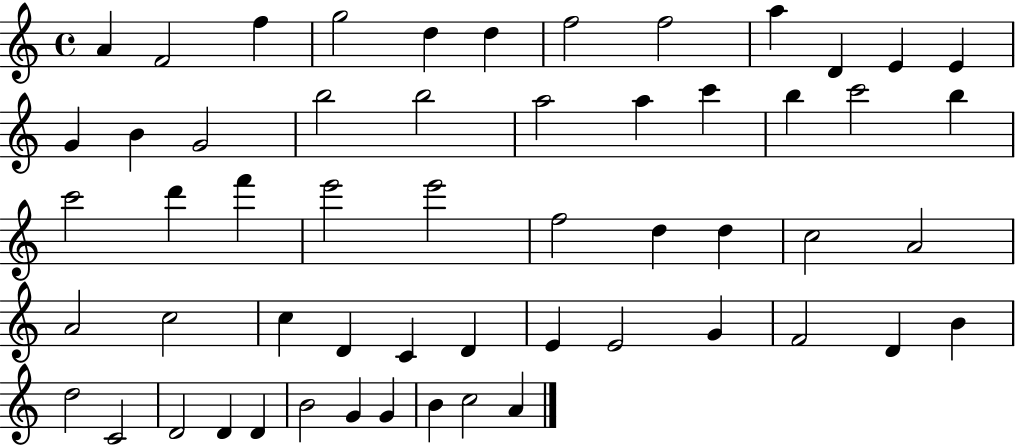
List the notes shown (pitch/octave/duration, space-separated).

A4/q F4/h F5/q G5/h D5/q D5/q F5/h F5/h A5/q D4/q E4/q E4/q G4/q B4/q G4/h B5/h B5/h A5/h A5/q C6/q B5/q C6/h B5/q C6/h D6/q F6/q E6/h E6/h F5/h D5/q D5/q C5/h A4/h A4/h C5/h C5/q D4/q C4/q D4/q E4/q E4/h G4/q F4/h D4/q B4/q D5/h C4/h D4/h D4/q D4/q B4/h G4/q G4/q B4/q C5/h A4/q